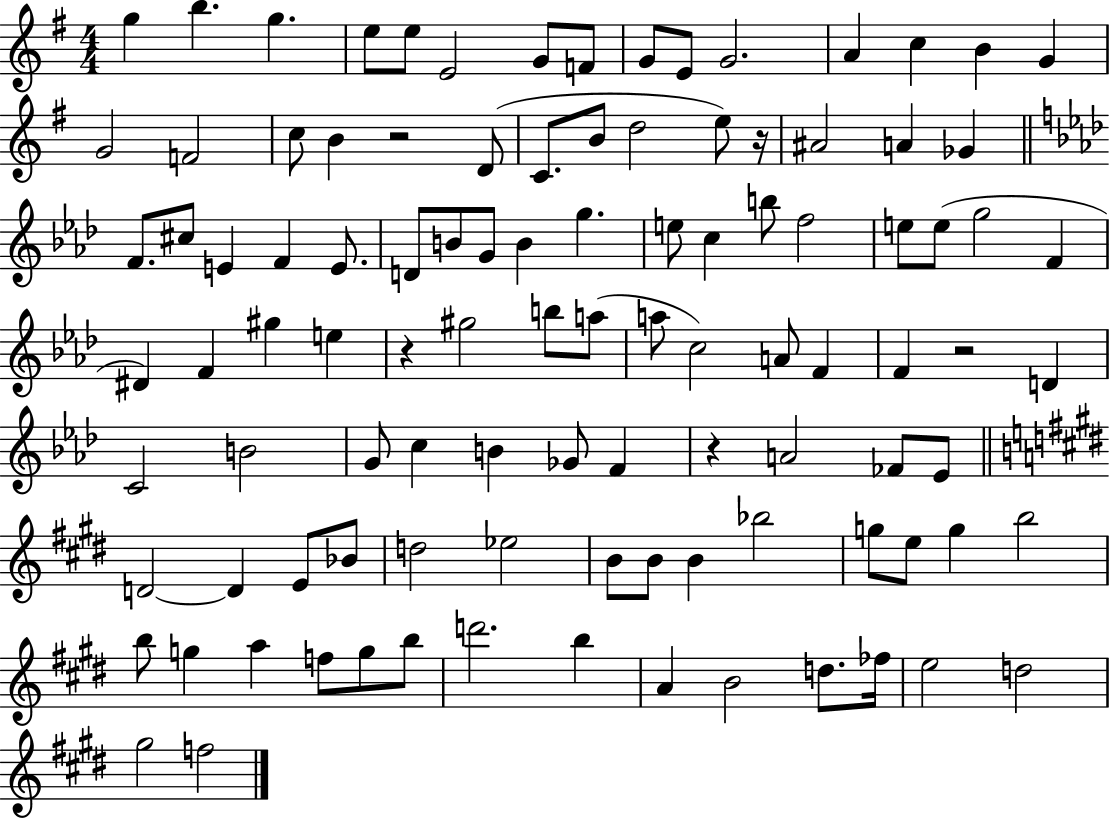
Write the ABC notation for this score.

X:1
T:
M:4/4
L:1/8
K:G
g2 b3 g3 | e e E4 G =F | G E G6 | A2 c2 B2 G2 |
G4 =F4 | c B2 z4 (D | C3/2 B d4 e) z/2 | ^A4 =A2 _G2 ||
K:Ab
F3/2 ^c =E2 F2 =E3/2 | =D =B G =B2 g3 | =e c2 =b f4 | =e (=e g4 F2 |
^D2) F2 ^g2 =e2 | z2 ^g4 =b (=a | =a c4) =A F2 | F2 z4 =D2 |
C4 =B4 | G c2 =B2 _G F2 | z2 =A4 _F E ||
K:E
=D4- =D2 E _B | =d4 _e4 | B B B2 _b4 | =g e =g2 b4 |
b =g2 a2 =f =g b | =d'6 b2 | A2 B4 =d3/2 _f/2 | e4 =d4 |
g4 =f4 |]